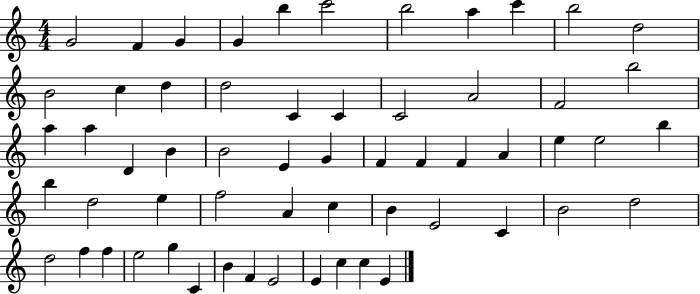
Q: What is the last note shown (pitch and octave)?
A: E4